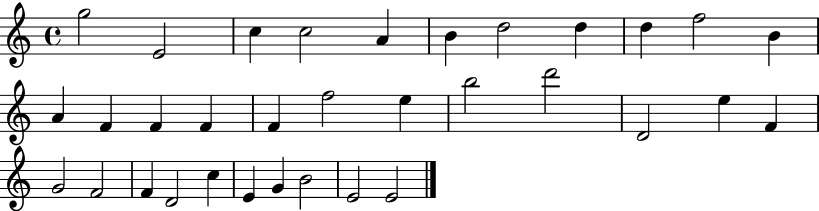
X:1
T:
M:C
L:1/8
K:C
g4 E4 | c2 c4 A2 | B2 d4 d2 | d2 f4 B2 |
A2 F2 F2 F2 | F2 f4 e2 | b4 d'4 | D4 e2 F2 |
G4 F4 | F2 D4 c2 | E2 G2 B4 | E4 E4 |]